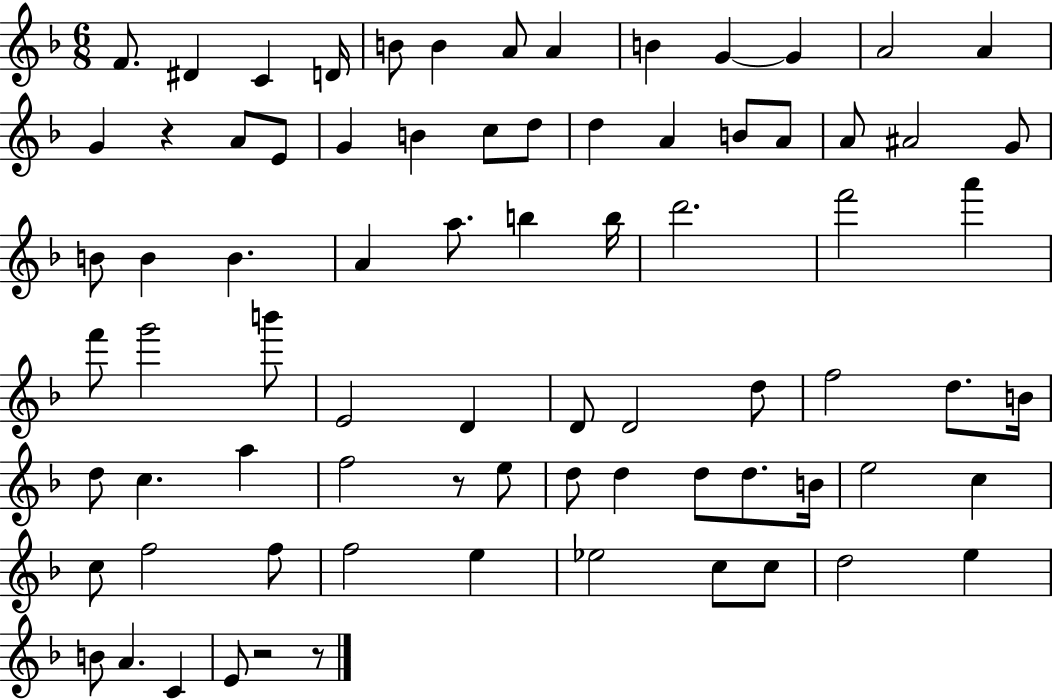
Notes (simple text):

F4/e. D#4/q C4/q D4/s B4/e B4/q A4/e A4/q B4/q G4/q G4/q A4/h A4/q G4/q R/q A4/e E4/e G4/q B4/q C5/e D5/e D5/q A4/q B4/e A4/e A4/e A#4/h G4/e B4/e B4/q B4/q. A4/q A5/e. B5/q B5/s D6/h. F6/h A6/q F6/e G6/h B6/e E4/h D4/q D4/e D4/h D5/e F5/h D5/e. B4/s D5/e C5/q. A5/q F5/h R/e E5/e D5/e D5/q D5/e D5/e. B4/s E5/h C5/q C5/e F5/h F5/e F5/h E5/q Eb5/h C5/e C5/e D5/h E5/q B4/e A4/q. C4/q E4/e R/h R/e